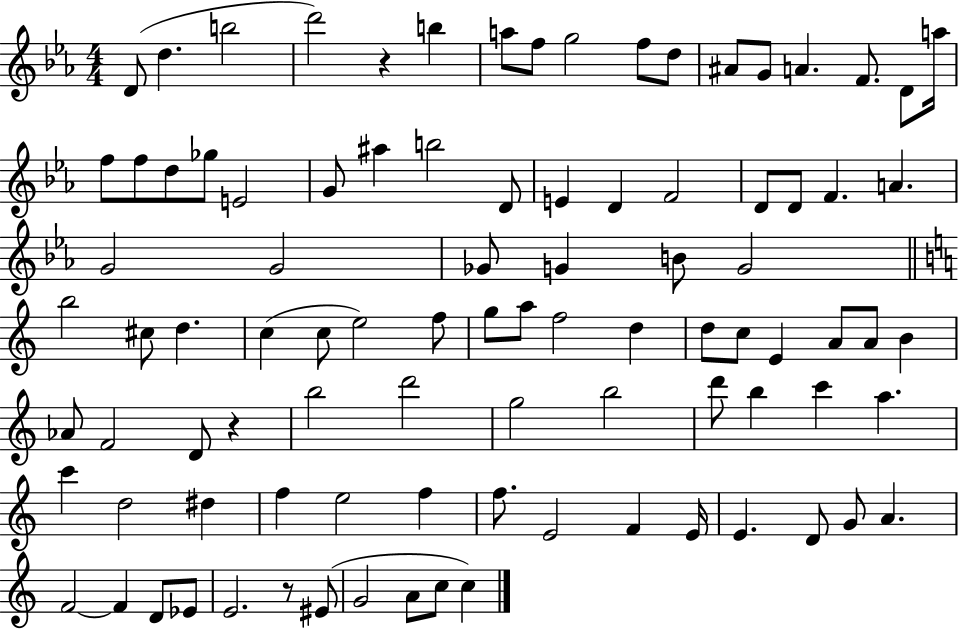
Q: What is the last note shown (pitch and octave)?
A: C5